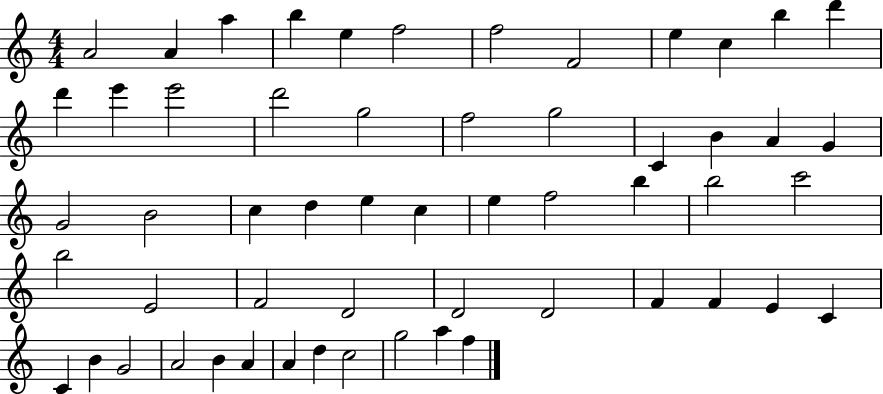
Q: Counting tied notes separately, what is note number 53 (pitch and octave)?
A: C5